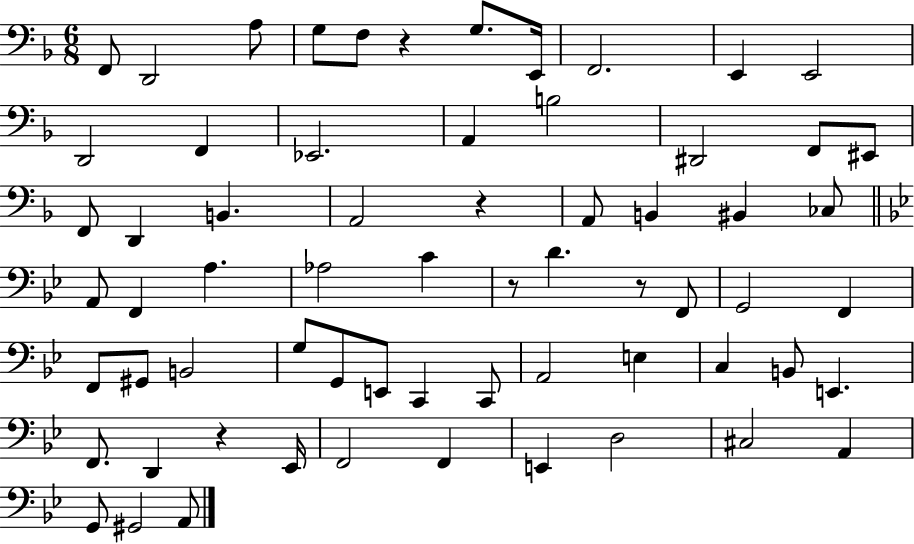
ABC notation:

X:1
T:
M:6/8
L:1/8
K:F clef=bass
F,, D,,4 A, | G, F, z2 G,3/2 E,,/2 | F,,6 | E,,2 E,,4 |
D,,4 F,,2 | _E,,6 | A,,2 =B,4 | ^D,,4 F,, ^E,, |
F,, D,,2 =B,,3 | A,,4 z2 | A,, =B,,2 ^B,,2 _C, ||
K:Gm clef=bass
A,, F,,2 A,3 | _A,4 C2 | z D3 z F,, | G,,4 F,,2 |
F,, ^G,, =B,,4 | G, G,, =E,, C,,2 C,, | A,,4 =E,2 | C,2 =B,, =E,,3 |
F,,3/2 D,,2 z2 E,,/2 | F,,4 F,,2 | =E,,2 D,4 | ^C,4 A,,2 |
G,, ^G,,4 A,, |]